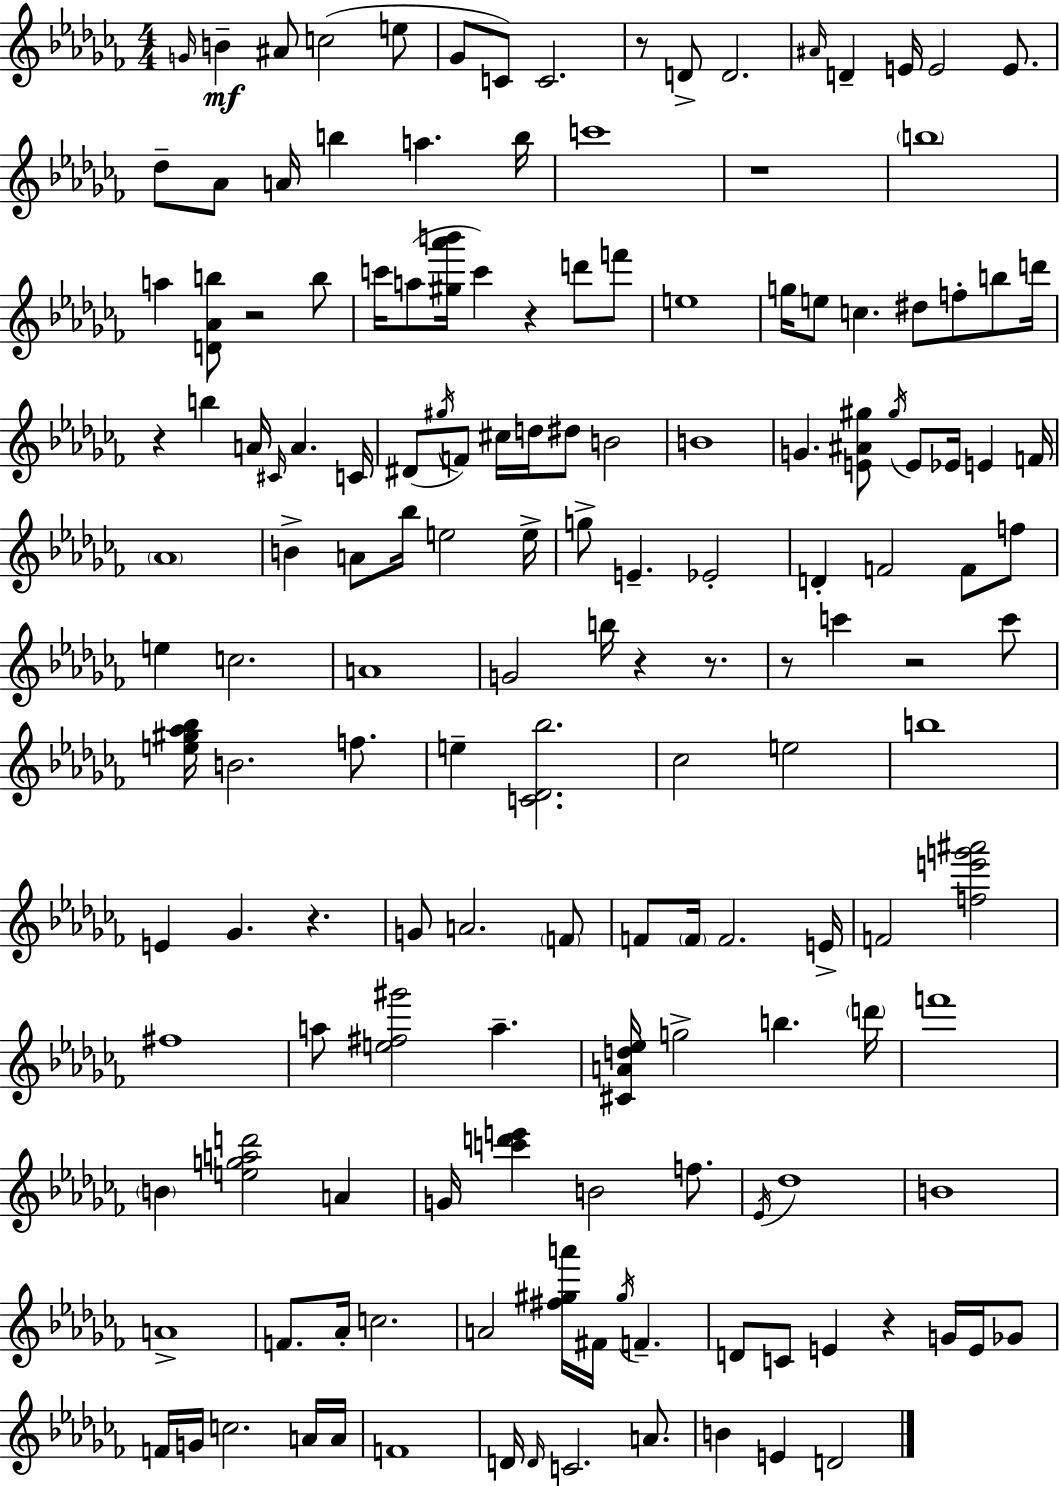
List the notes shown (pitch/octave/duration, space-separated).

{G4/s} B4/q A#4/e C5/h E5/e Gb4/e C4/e C4/h. R/e D4/e D4/h. {A#4/s} D4/q E4/s E4/h E4/e. Db5/e Ab4/e A4/s B5/q A5/q. B5/s C6/w R/w B5/w A5/q [D4,Ab4,B5]/e R/h B5/e C6/s A5/e [G#5,Ab6,B6]/s C6/q R/q D6/e F6/e E5/w G5/s E5/e C5/q. D#5/e F5/e B5/e D6/s R/q B5/q A4/s {C#4/s} A4/q. C4/s D#4/e {G#5/s} F4/e C#5/s D5/s D#5/e B4/h B4/w G4/q. [E4,A#4,G#5]/e {G#5/s} E4/e Eb4/s E4/q F4/s Ab4/w B4/q A4/e Bb5/s E5/h E5/s G5/e E4/q. Eb4/h D4/q F4/h F4/e F5/e E5/q C5/h. A4/w G4/h B5/s R/q R/e. R/e C6/q R/h C6/e [E5,G#5,Ab5,Bb5]/s B4/h. F5/e. E5/q [C4,Db4,Bb5]/h. Cb5/h E5/h B5/w E4/q Gb4/q. R/q. G4/e A4/h. F4/e F4/e F4/s F4/h. E4/s F4/h [F5,E6,G6,A#6]/h F#5/w A5/e [E5,F#5,G#6]/h A5/q. [C#4,A4,D5,Eb5]/s G5/h B5/q. D6/s F6/w B4/q [E5,G5,A5,D6]/h A4/q G4/s [C6,D6,E6]/q B4/h F5/e. {Eb4/s} Db5/w B4/w A4/w F4/e. Ab4/s C5/h. A4/h [F#5,G#5,A6]/s F#4/s {G#5/s} F4/q. D4/e C4/e E4/q R/q G4/s E4/s Gb4/e F4/s G4/s C5/h. A4/s A4/s F4/w D4/s {D4/s} C4/h. A4/e. B4/q E4/q D4/h